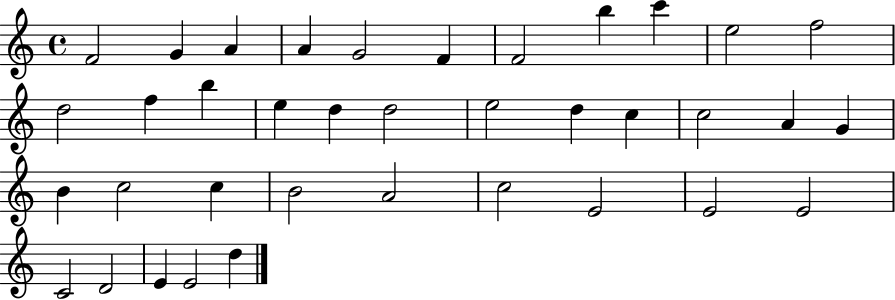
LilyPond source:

{
  \clef treble
  \time 4/4
  \defaultTimeSignature
  \key c \major
  f'2 g'4 a'4 | a'4 g'2 f'4 | f'2 b''4 c'''4 | e''2 f''2 | \break d''2 f''4 b''4 | e''4 d''4 d''2 | e''2 d''4 c''4 | c''2 a'4 g'4 | \break b'4 c''2 c''4 | b'2 a'2 | c''2 e'2 | e'2 e'2 | \break c'2 d'2 | e'4 e'2 d''4 | \bar "|."
}